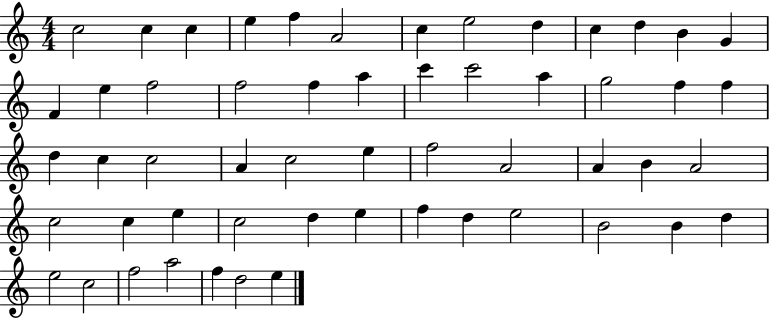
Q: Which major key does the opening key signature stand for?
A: C major